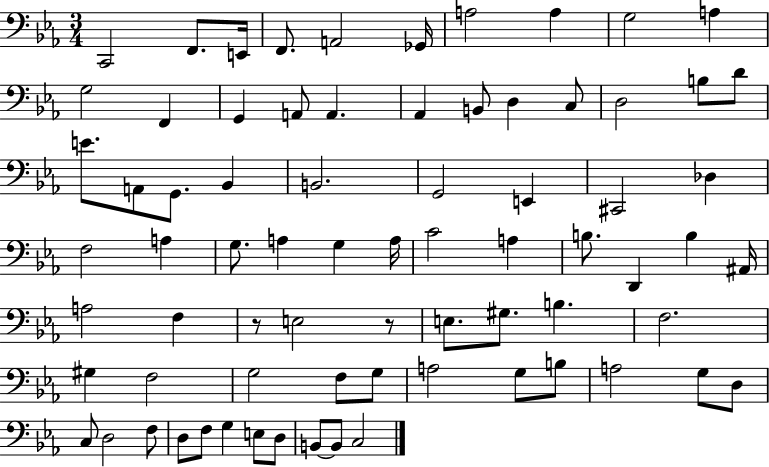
{
  \clef bass
  \numericTimeSignature
  \time 3/4
  \key ees \major
  c,2 f,8. e,16 | f,8. a,2 ges,16 | a2 a4 | g2 a4 | \break g2 f,4 | g,4 a,8 a,4. | aes,4 b,8 d4 c8 | d2 b8 d'8 | \break e'8. a,8 g,8. bes,4 | b,2. | g,2 e,4 | cis,2 des4 | \break f2 a4 | g8. a4 g4 a16 | c'2 a4 | b8. d,4 b4 ais,16 | \break a2 f4 | r8 e2 r8 | e8. gis8. b4. | f2. | \break gis4 f2 | g2 f8 g8 | a2 g8 b8 | a2 g8 d8 | \break c8 d2 f8 | d8 f8 g4 e8 d8 | b,8~ b,8 c2 | \bar "|."
}